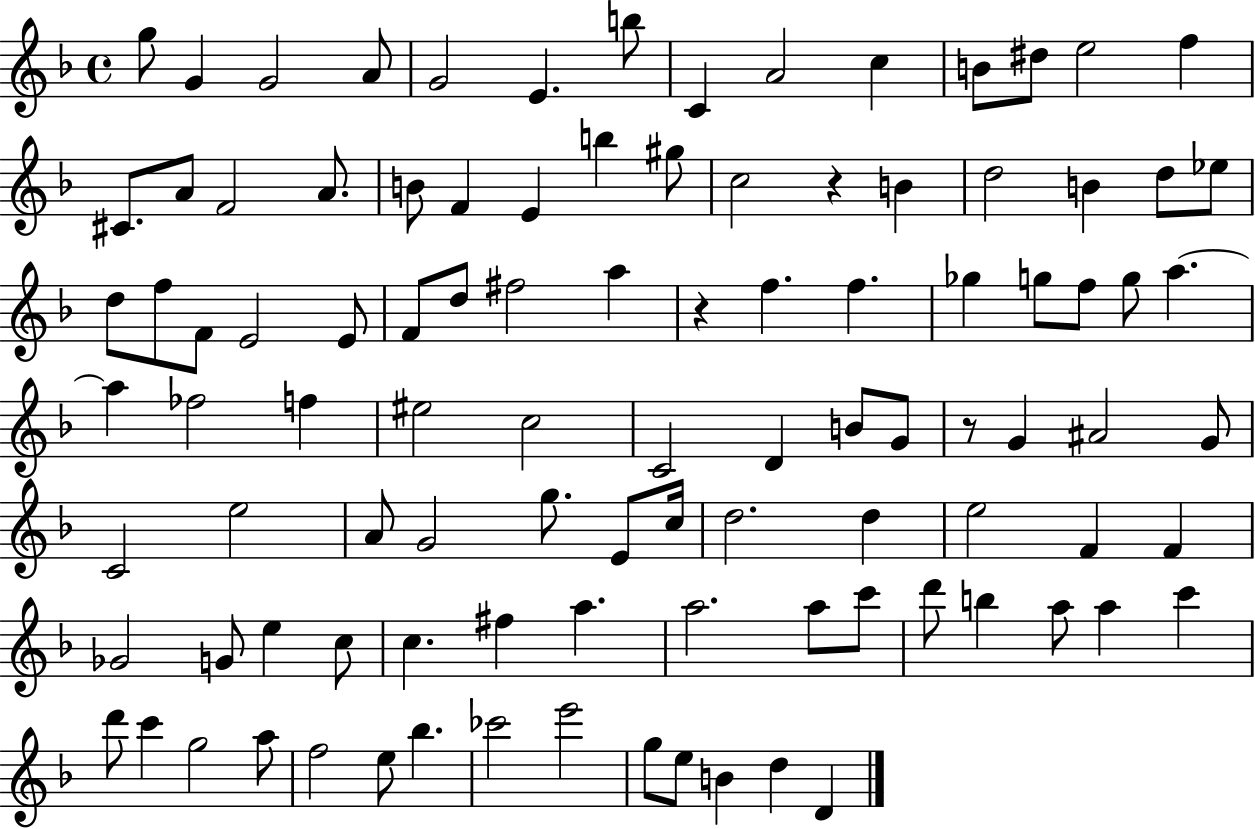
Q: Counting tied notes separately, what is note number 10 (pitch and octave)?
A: C5